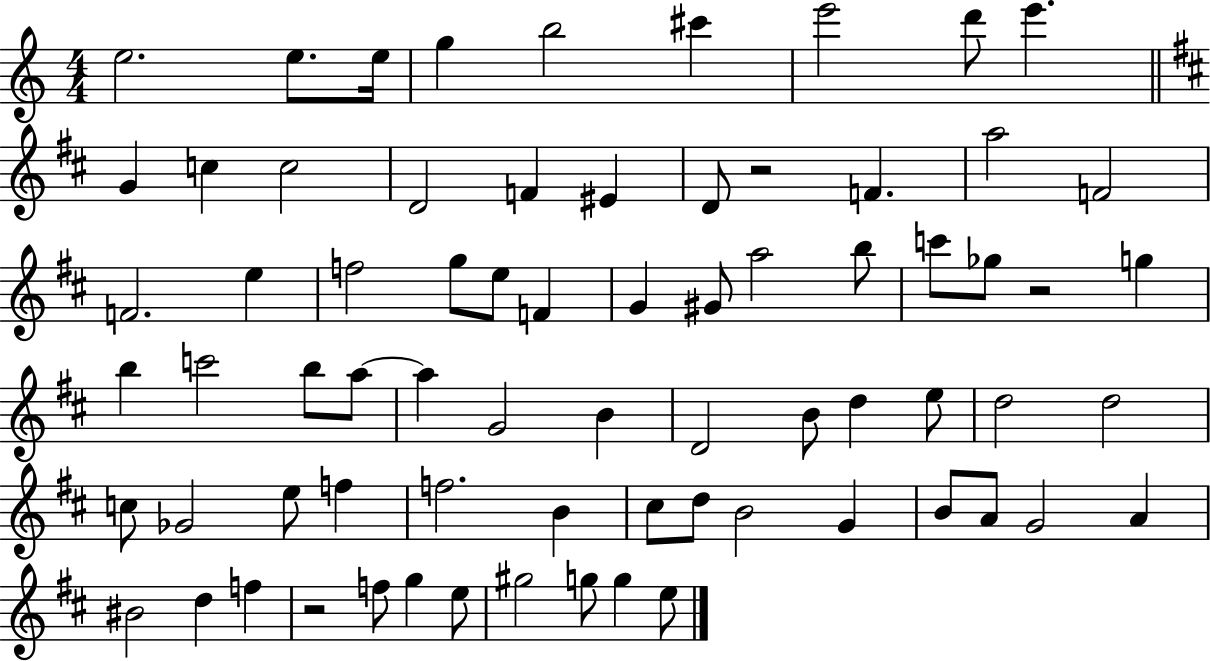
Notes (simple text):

E5/h. E5/e. E5/s G5/q B5/h C#6/q E6/h D6/e E6/q. G4/q C5/q C5/h D4/h F4/q E#4/q D4/e R/h F4/q. A5/h F4/h F4/h. E5/q F5/h G5/e E5/e F4/q G4/q G#4/e A5/h B5/e C6/e Gb5/e R/h G5/q B5/q C6/h B5/e A5/e A5/q G4/h B4/q D4/h B4/e D5/q E5/e D5/h D5/h C5/e Gb4/h E5/e F5/q F5/h. B4/q C#5/e D5/e B4/h G4/q B4/e A4/e G4/h A4/q B#4/h D5/q F5/q R/h F5/e G5/q E5/e G#5/h G5/e G5/q E5/e